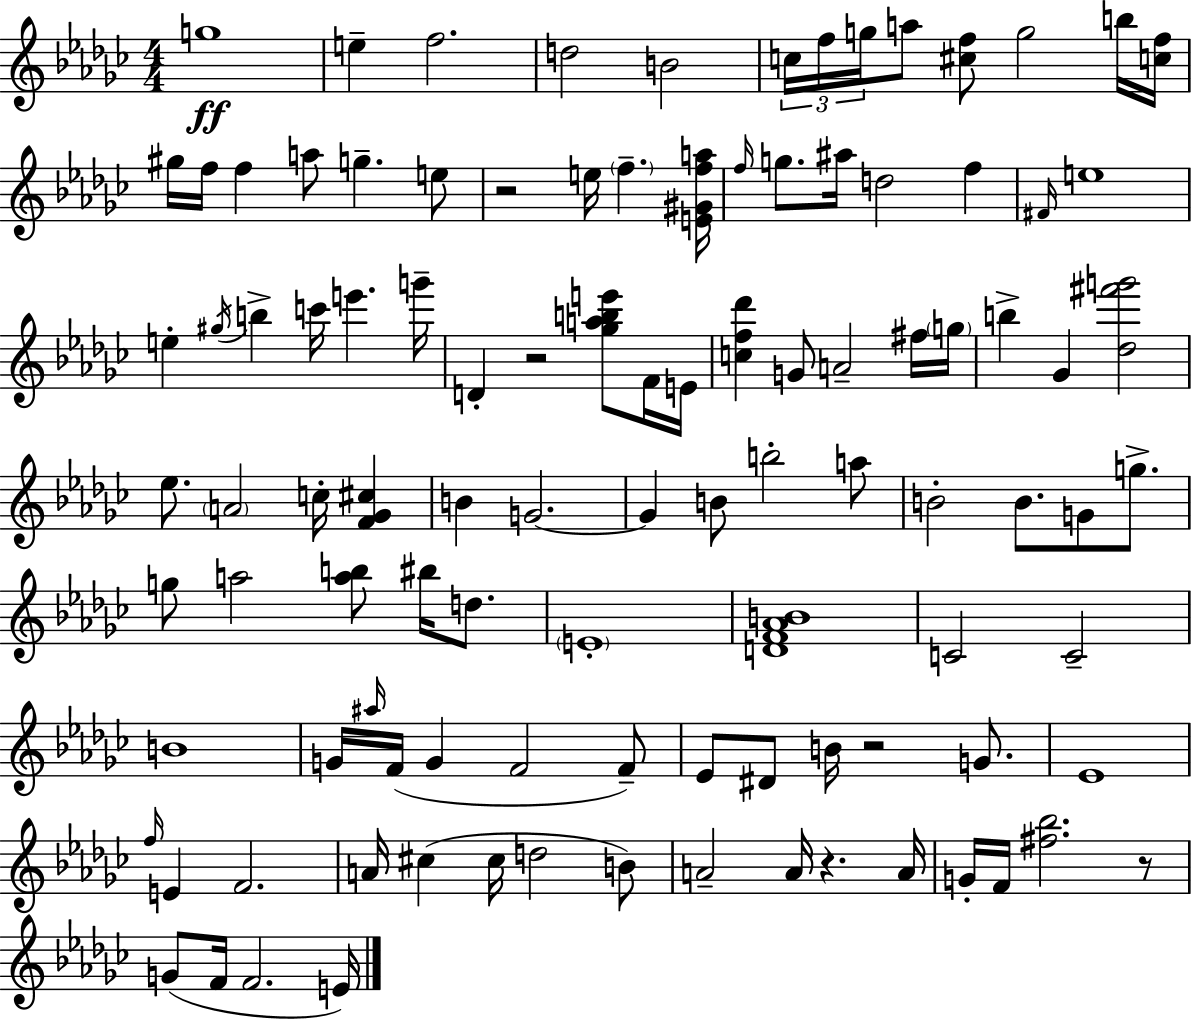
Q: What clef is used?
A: treble